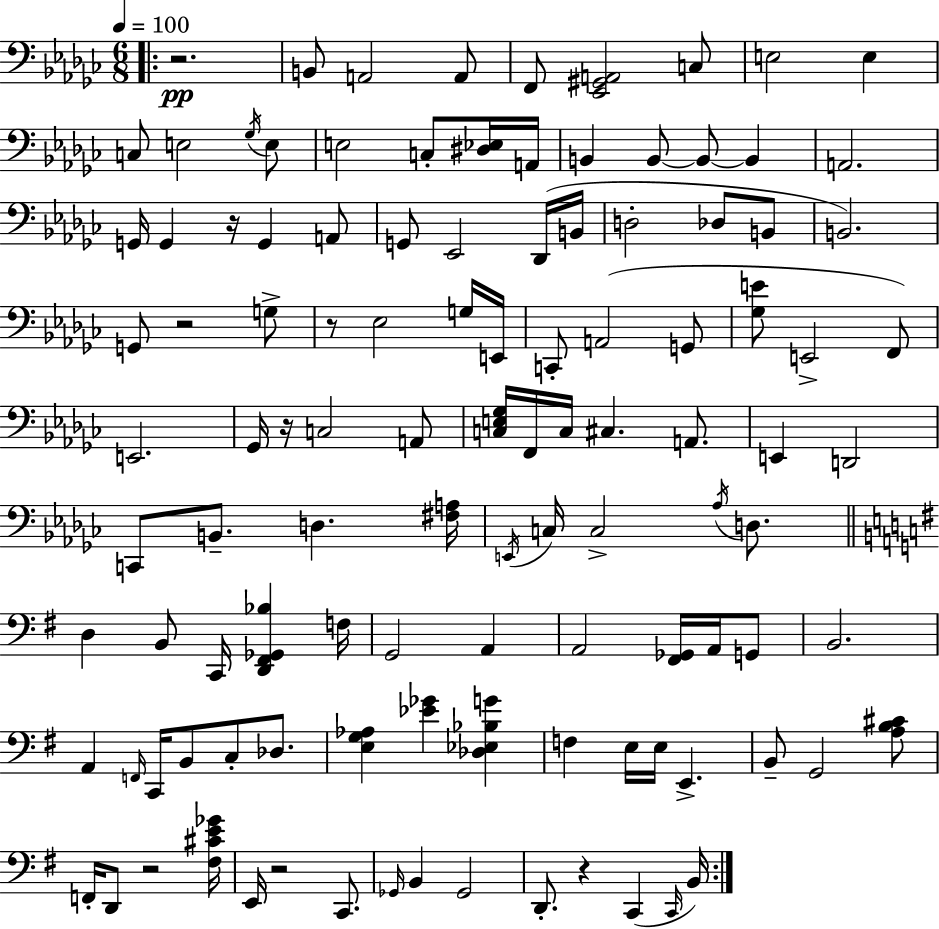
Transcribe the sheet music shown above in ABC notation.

X:1
T:
M:6/8
L:1/8
Q:1/4=100
K:Ebm clef=bass
|: !pp!z6 | =B,, =A,,4 =A,, | F,, [E,,^G,,=A,,]4 =C, | =E,4 =E,2 |
=C, =E,4 {/G,/2} =E, | =E,4 .=C, [^D,_E,]/2 =A,,/2 | =B,,2 =B,,- =B,,- =B,,2 | =A,,6 |
=G,,/2 =G,,2 z/2 =G,,2 =A,, | =G,, E,,4 (D,,/2 =B,,/2 | .=D,4 _D, =B,, | =B,,6) |
=G,, z4 !accent!=G, | z E,4 =G,/2 =E,,/2 | .=C,, (=A,,4 =G,, | [G,=E] !accent!=E,,4 F,,) |
=E,,6 | G,,/2 z/2 =C,4 =A,, | [=C,=E,G,]/2 F,,/2 =C,/2 ^C,3 =A,,3/2 | =E,,2 =D,,4 |
=C,, !tenuto!=B,,3/2 =D,3 [^F,=A,]/2 | {/=E,,/2} =C,/2 !accent!=C,4 {/A,/2} =D,3/2 ||
K:G clef=bass
D,2 B,, C,,/2 [D,,F,,_G,,_B,]2 =F,/2 | G,,4 A,,2 | A,,4 [F,,_G,,]/2 A,,/2 =G,, | B,,6 |
A,,2 {=F,,/2} C,,/2 B,, .C, _D,3/2 | [E,G,_A,]2 [_E_G]2 [_D,_E,_B,=G]2 | =F,2 E,/2 E,/2 !accent!E,,3 | !tenuto!B,, G,,4 [A,B,^C] |
.=F,,/2 D,, z4 [^F,^CE_G]/2 | E,,/2 z4 C,,3/2 | {_G,,/2} B,,2 _G,,4 | .D,,3/2 z2 (C,,2 {C,,/2} B,,/2) :|